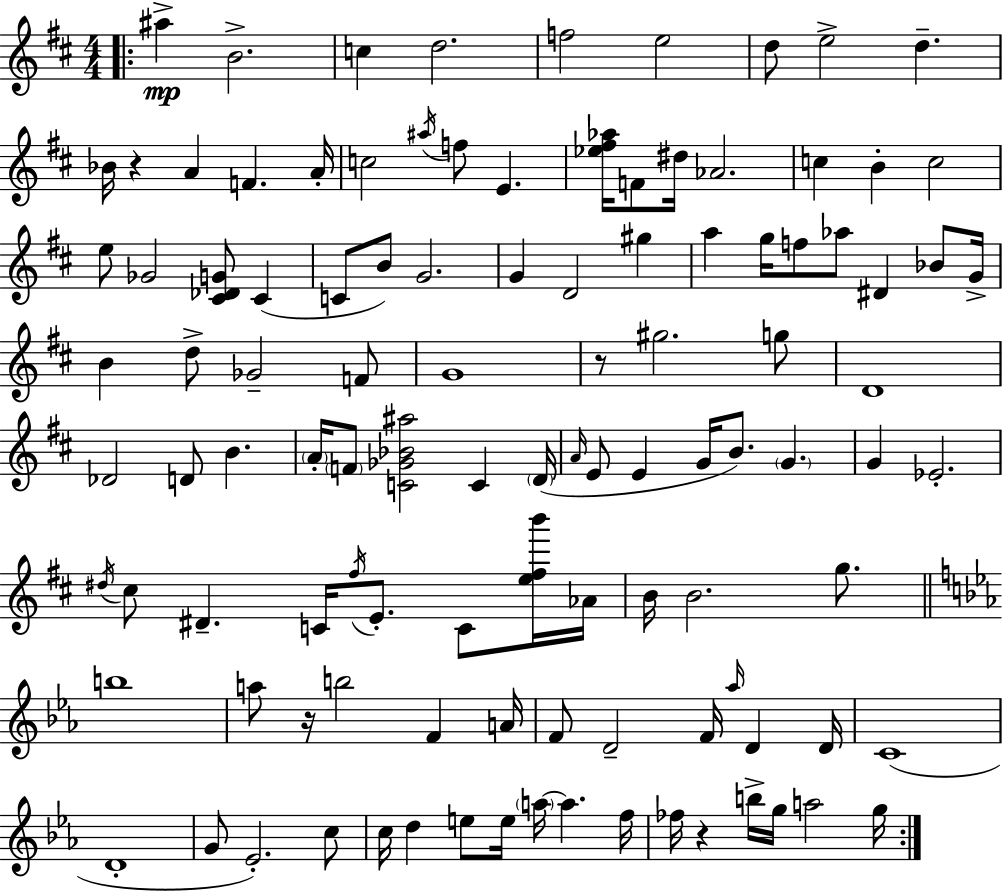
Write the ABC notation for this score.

X:1
T:
M:4/4
L:1/8
K:D
|: !mp!!accent!^a2 !accent!B6 | =c2 d6 | =f4 e4 | d !accent!e4 !tenuto!d3 |
_B/2 z2 A2 =F3 .A/2 | =c4 {/^a/2} =f E3 | [_ef_a]/2 =F ^d/2 _A6 | =c2 .B2 =c4 |
e _G4 [C_D=G] (C2 | =C B) G6 | G2 D4 ^g2 | a2 g/2 =f _a ^D2 _B !accent!G/2 |
B2 !accent!d !tenuto!_G4 =F | G8 | z ^g6 =g | D8 |
_D4 =D B3 | .A/2 =F [=C_G_B^a]4 =C2 (D/2 | {A/2} E E2 G/2 B3/2) G3 | G2 ._E6 |
{/^d/2} c !tenuto!^D3 =C/2 {/f/2} .E3/2 =C [efb']/2 _A/2 | B/2 B6 g3/2 ||
K:Eb
=b8 | =a z/2 =b4 F2 =A/2 | F !tenuto!D4 F/2 {a/2} D2 D/2 | (C8 |
.D8 | G .E6) c | c/2 d2 =e =e/2 =a/2- =a3 f/2 | _f/2 z2 !accent!=b/2 g/2 =a4 g/2 :|